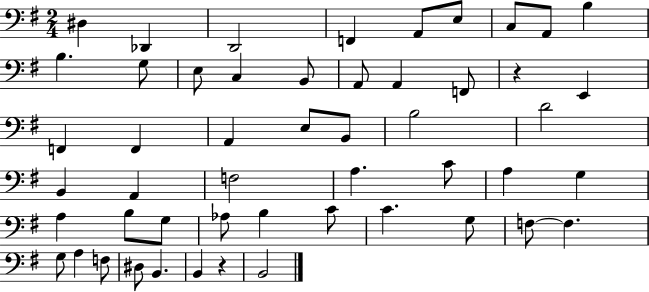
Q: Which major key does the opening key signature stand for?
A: G major